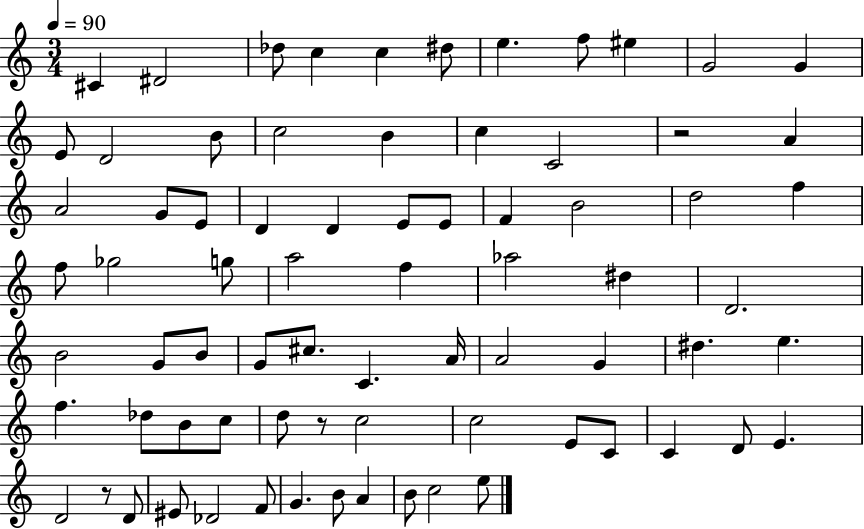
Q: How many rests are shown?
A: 3